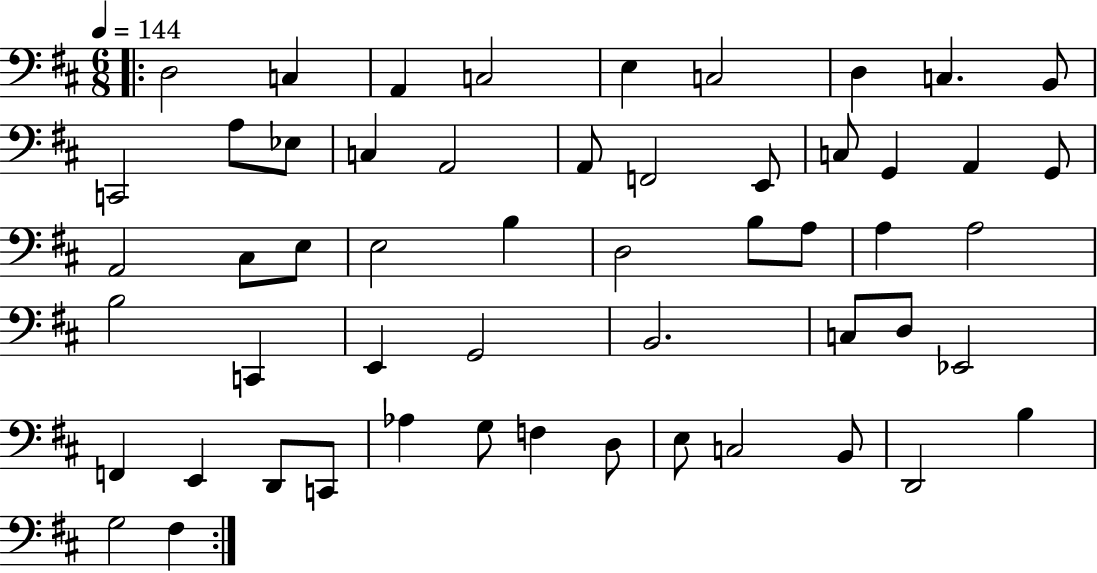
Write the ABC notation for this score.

X:1
T:
M:6/8
L:1/8
Q:1/4=144
K:D clef=bass
|: D,4 =C,2 | A,,2 =C,4 | E,2 =C,4 | D,2 =C,3 B,, |
=C,,4 A, _E, | =C,2 A,,4 | A,, =F,,4 E,, | =C, G,,2 A,,2 G,, |
A,,4 C, E, | E,4 B,2 | D,4 B, A, | A,2 A,4 |
B,4 =C,,2 | E,,2 G,,4 | B,,6 | =C, D, _E,,4 |
=F,,2 E,,2 D,, =C,, | _A,2 G, =F,2 D, | E, =C,4 B,, | D,,4 B,2 |
G,4 F,2 :|